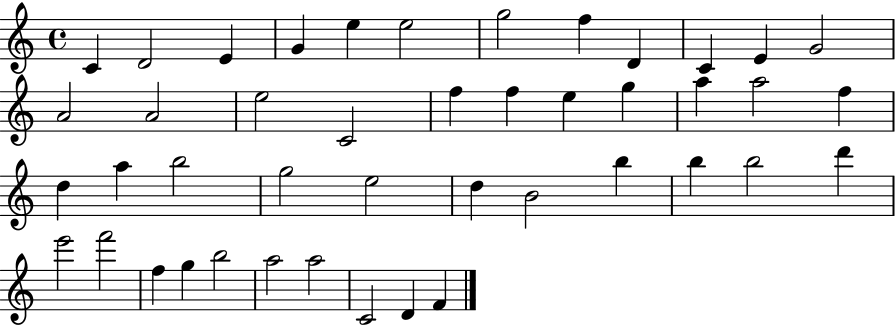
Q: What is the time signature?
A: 4/4